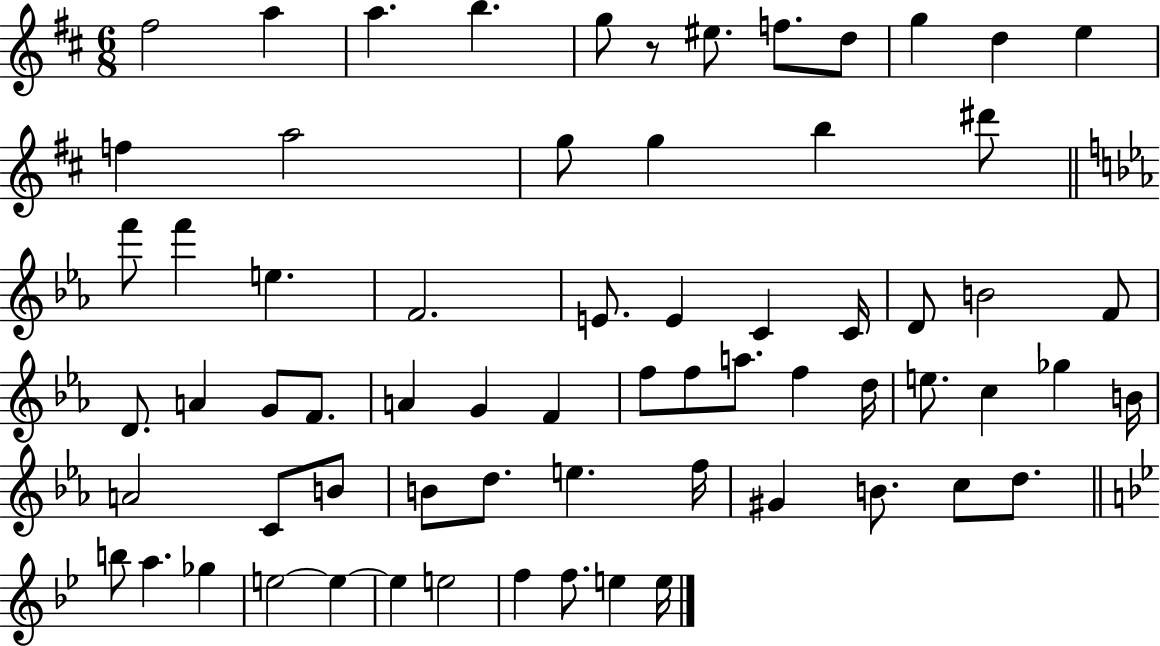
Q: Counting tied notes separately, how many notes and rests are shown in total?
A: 67